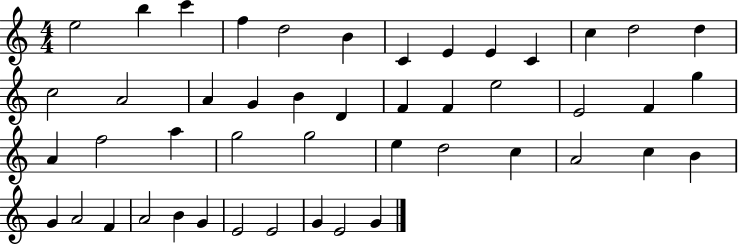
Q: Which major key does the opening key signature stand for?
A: C major